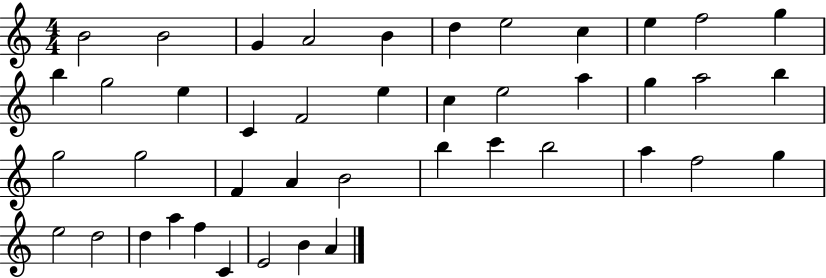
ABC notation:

X:1
T:
M:4/4
L:1/8
K:C
B4 B4 | G2 A4 B2 | d2 e4 c2 | e2 f4 g2 |
b2 g4 e2 | C2 F4 e2 | c2 e4 a2 | g2 a4 b2 |
g4 g4 | F2 A2 B4 | b2 c'2 b4 | a2 f4 g2 |
e4 d4 | d2 a2 f2 C2 | E4 B2 A2 |]